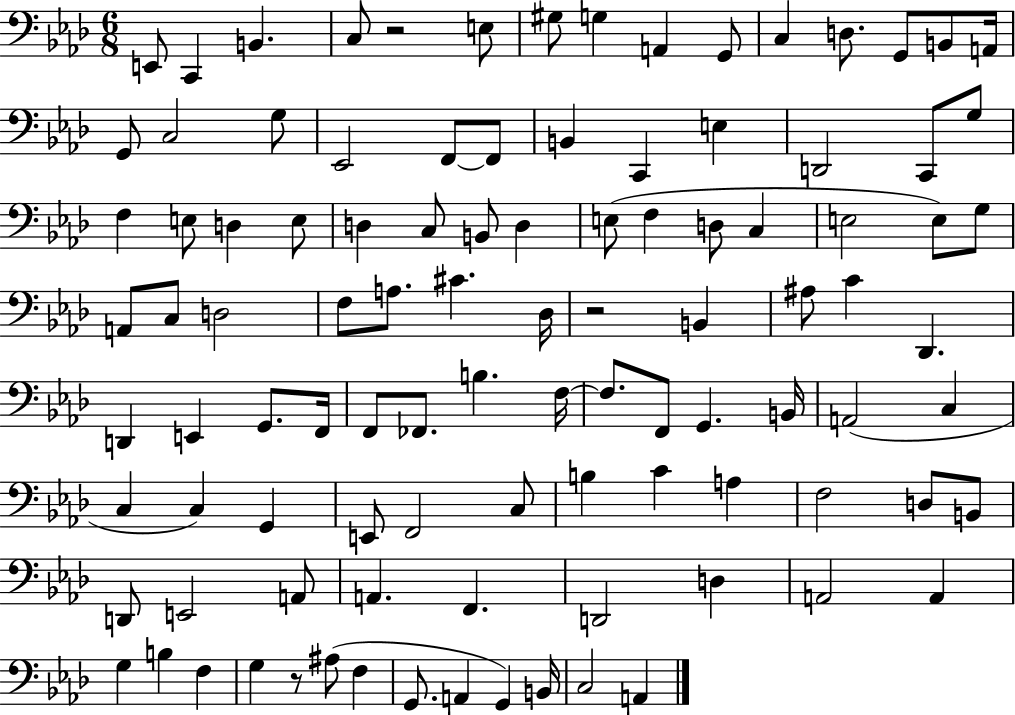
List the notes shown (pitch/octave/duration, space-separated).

E2/e C2/q B2/q. C3/e R/h E3/e G#3/e G3/q A2/q G2/e C3/q D3/e. G2/e B2/e A2/s G2/e C3/h G3/e Eb2/h F2/e F2/e B2/q C2/q E3/q D2/h C2/e G3/e F3/q E3/e D3/q E3/e D3/q C3/e B2/e D3/q E3/e F3/q D3/e C3/q E3/h E3/e G3/e A2/e C3/e D3/h F3/e A3/e. C#4/q. Db3/s R/h B2/q A#3/e C4/q Db2/q. D2/q E2/q G2/e. F2/s F2/e Fb2/e. B3/q. F3/s F3/e. F2/e G2/q. B2/s A2/h C3/q C3/q C3/q G2/q E2/e F2/h C3/e B3/q C4/q A3/q F3/h D3/e B2/e D2/e E2/h A2/e A2/q. F2/q. D2/h D3/q A2/h A2/q G3/q B3/q F3/q G3/q R/e A#3/e F3/q G2/e. A2/q G2/q B2/s C3/h A2/q